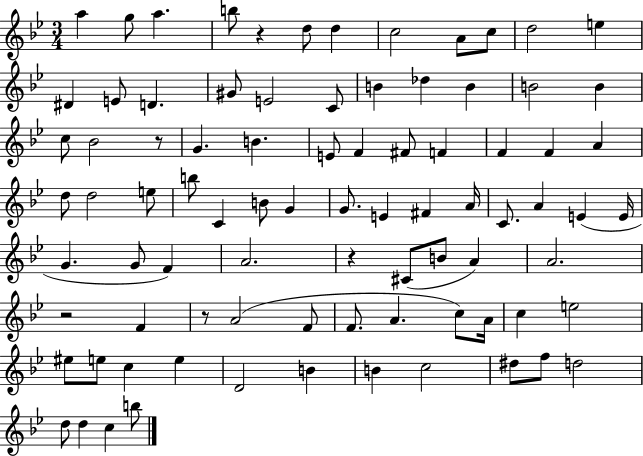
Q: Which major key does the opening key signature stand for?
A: Bb major